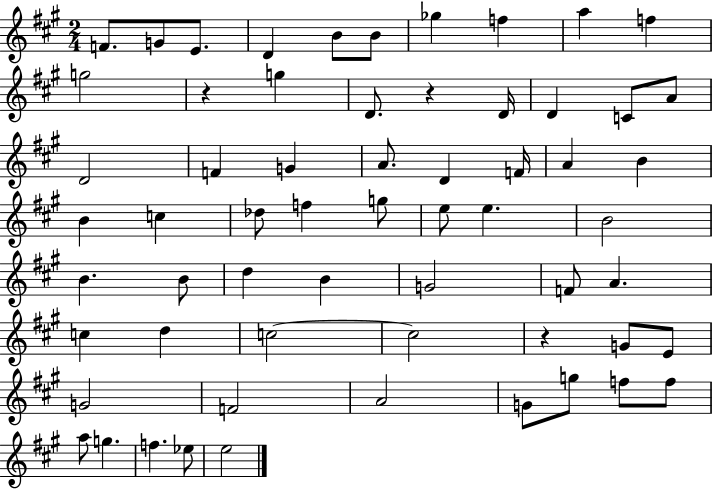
F4/e. G4/e E4/e. D4/q B4/e B4/e Gb5/q F5/q A5/q F5/q G5/h R/q G5/q D4/e. R/q D4/s D4/q C4/e A4/e D4/h F4/q G4/q A4/e. D4/q F4/s A4/q B4/q B4/q C5/q Db5/e F5/q G5/e E5/e E5/q. B4/h B4/q. B4/e D5/q B4/q G4/h F4/e A4/q. C5/q D5/q C5/h C5/h R/q G4/e E4/e G4/h F4/h A4/h G4/e G5/e F5/e F5/e A5/e G5/q. F5/q. Eb5/e E5/h